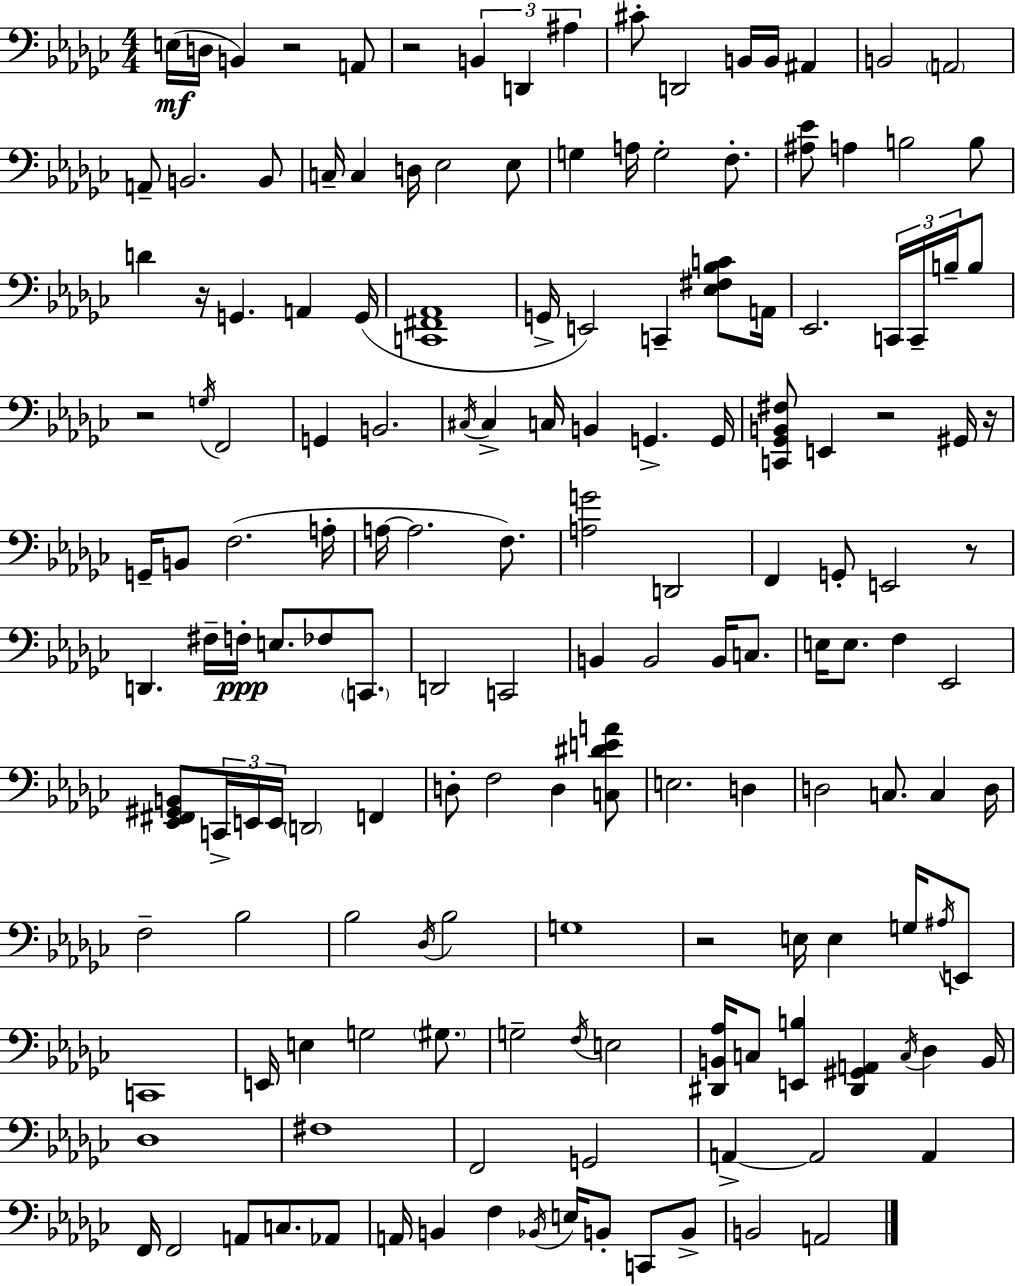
X:1
T:
M:4/4
L:1/8
K:Ebm clef=bass
(!mf!=E,/2 =D,/2 =B,,2) z4 =A,, | z4 (3=B,,2 =D,,2 ^A,2 | .^C =D,,4 =B,,/2 =B,,/2 ^A,,2 | =B,,4 =A,,4 |
!tenuto!=A,, =B,,6 =B,, | !tenuto!=C,/2 =C,2 =D,/2 E,4 E, | =G,2 =A,/2 .=G,4 .F,3/2 | [^A,E] =A,2 =B,4 =B, |
=D2 z/2 =G,,3 =A,,2 (=G,,/2 | [=C,,^F,,A,,]8 | !accent!=G,,/2 =E,,4) !tenuto!=C,,2 [_E,^F,B,=C] =A,,/2 | E,,6 (3=C,,/2 !tenuto!=C,,/2 !tenuto!=B,/2 =B, |
z4 {/=G,/2} F,,4 | =G,,2 =B,,6 | {/^C,/2} !accent!^C,2 =C,/2 =B,,2 !accent!=G,,3 =G,,/2 | [=C,,G,,=B,,^F,] =E,,2 z4 ^G,,/2 z/2 |
!tenuto!=G,,/2 =B,, (F,6 .=A,/2 | =A,/2- =A,6 F,3/2) | [=A,=G]4 =D,,4 | F,,2 .=G,, =E,,4 z |
=D,,3 !tenuto!^F,/2 !ppp!.=F,/2 =E,3/2 _F, =C,,3/2 | =D,,4 =C,,4 | =B,,2 =B,,4 =B,,/2 =C,3/2 | =E,/2 =E,3/2 F,2 _E,,4 |
[E,,^F,,^G,,=B,,] (3!accent!=C,,/2 =E,,/2 =E,,/2 =D,,4 =F,,2 | .=D, F,4 =D,2 [=C,^D=E=A] | =E,6 =D,2 | =D,4 =C,3/2 =C,2 =D,/2 |
!tenuto!F,4 B,4 | B,4 {/D,/2} B,4 | =G,8 | z4 =E,/2 =E,2 =G,/2 {/^A,/2} =E,, |
=C,,8 | =E,,/2 =E,2 =G,4 ^G,3/2 | !tenuto!=G,4 {/F,/2} =E,4 | [^D,,=B,,A,]/2 =C, [=E,,=B,]2 [^D,,^G,,=A,,]2 {/=C,/2} _D,2 =B,,/2 |
D,8 | ^F,8 | F,,4 =G,,4 | !accent!=A,,2- =A,,4 =A,,2 |
F,,/2 F,,4 =A,, =C,3/2 _A,, | =A,,/2 =B,,2 F,2 {/_B,,/2} =E,/2 .=B,, =C,, !accent!=B,, | =B,,4 =A,,4 |]